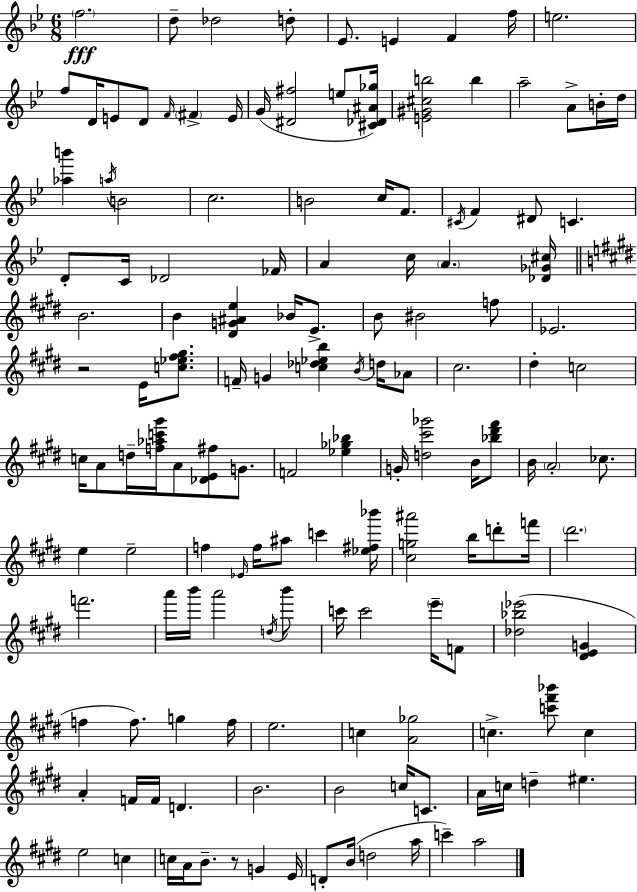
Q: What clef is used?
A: treble